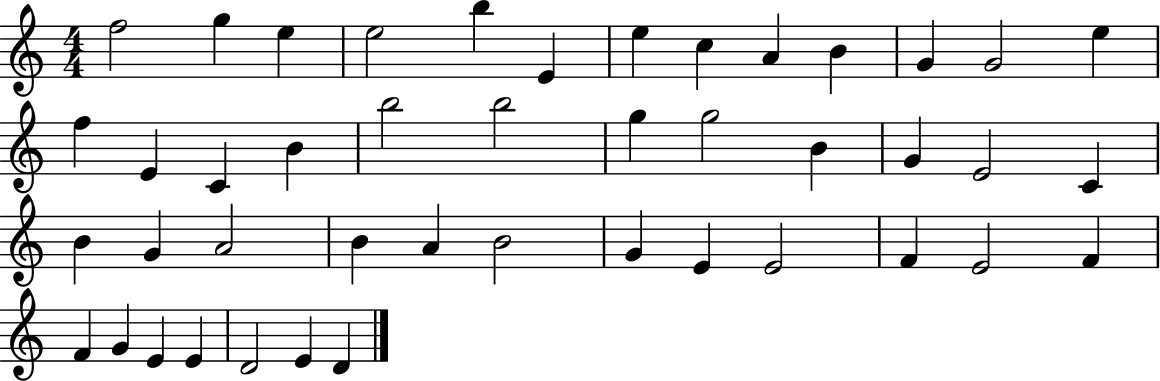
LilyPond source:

{
  \clef treble
  \numericTimeSignature
  \time 4/4
  \key c \major
  f''2 g''4 e''4 | e''2 b''4 e'4 | e''4 c''4 a'4 b'4 | g'4 g'2 e''4 | \break f''4 e'4 c'4 b'4 | b''2 b''2 | g''4 g''2 b'4 | g'4 e'2 c'4 | \break b'4 g'4 a'2 | b'4 a'4 b'2 | g'4 e'4 e'2 | f'4 e'2 f'4 | \break f'4 g'4 e'4 e'4 | d'2 e'4 d'4 | \bar "|."
}